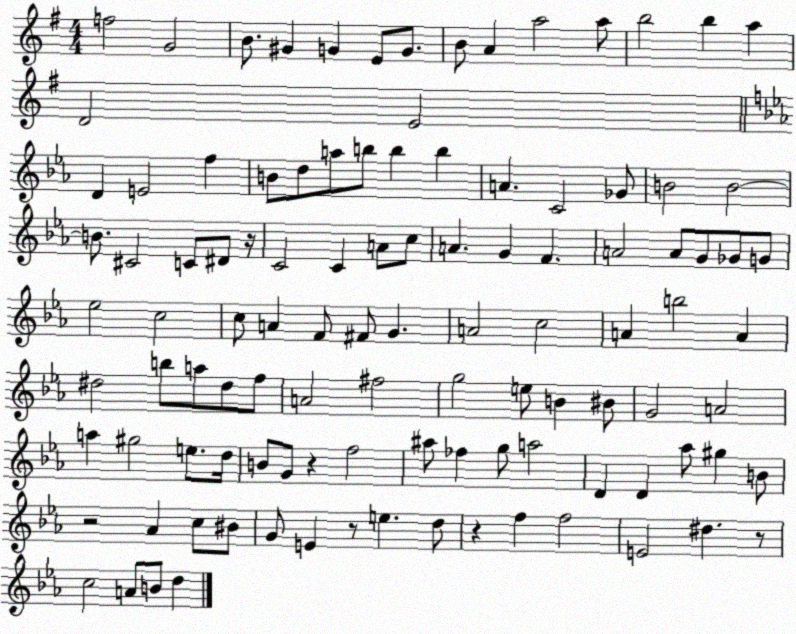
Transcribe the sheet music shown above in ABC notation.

X:1
T:
M:4/4
L:1/8
K:G
=f4 G4 | B3/2 ^G2 =G2 E =G3/2 | B A2 a4 a | b4 b2 a2 |
D4 E4 ||
K:Cm
D2 =E4 f2 | =B d =a =b =b2 =b2 | =A3 C4 _G | =B4 =B4- |
=B3/2 ^C4 =C ^D z/2 | C4 C2 =A c | =A3 G2 F3 | =A4 =A G _G =G |
e4 c4 | c =A2 F ^F G3 | =A4 c4 | =A2 =b4 =A2 |
^d4 =b =a ^d f | =A4 ^f4 | g4 =e =B2 ^B | G4 =A4 |
=a2 ^g4 =e3/2 d/2 | =B G z2 f4 | ^a _f2 g =a4 | D2 D2 a ^g2 =B |
z4 A2 c ^B | G =E2 z =e3 d | z2 f2 f4 | =E4 ^d3 z |
c4 =A =B d2 |]